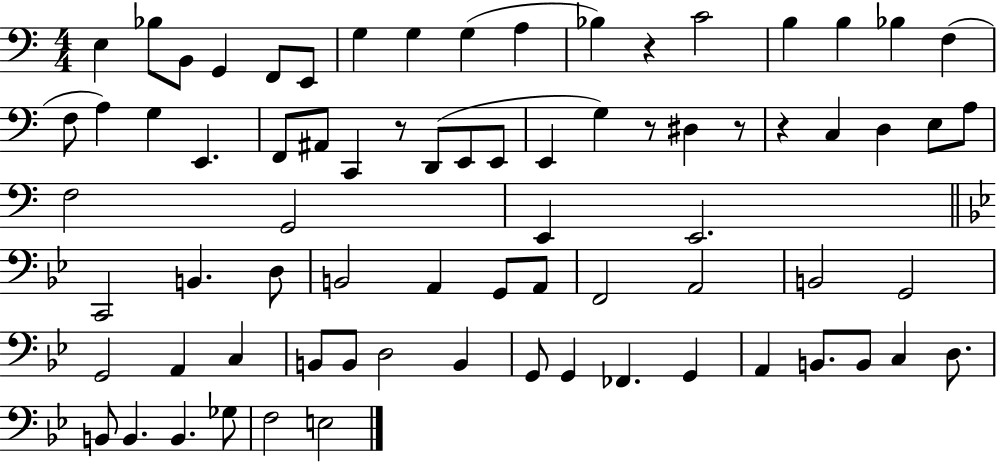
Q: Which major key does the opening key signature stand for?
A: C major